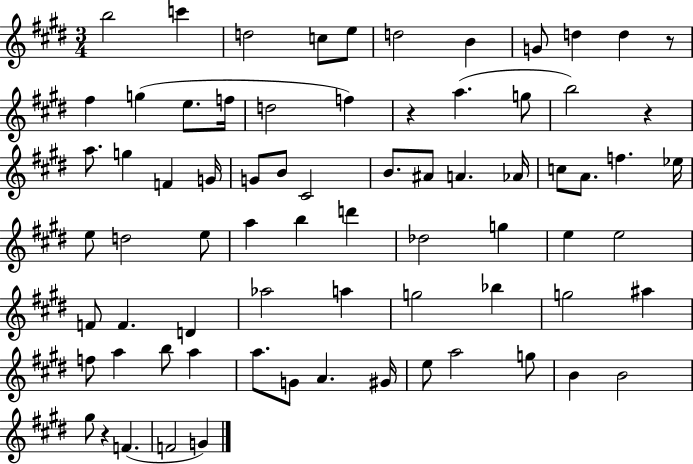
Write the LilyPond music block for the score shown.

{
  \clef treble
  \numericTimeSignature
  \time 3/4
  \key e \major
  b''2 c'''4 | d''2 c''8 e''8 | d''2 b'4 | g'8 d''4 d''4 r8 | \break fis''4 g''4( e''8. f''16 | d''2 f''4) | r4 a''4.( g''8 | b''2) r4 | \break a''8. g''4 f'4 g'16 | g'8 b'8 cis'2 | b'8. ais'8 a'4. aes'16 | c''8 a'8. f''4. ees''16 | \break e''8 d''2 e''8 | a''4 b''4 d'''4 | des''2 g''4 | e''4 e''2 | \break f'8 f'4. d'4 | aes''2 a''4 | g''2 bes''4 | g''2 ais''4 | \break f''8 a''4 b''8 a''4 | a''8. g'8 a'4. gis'16 | e''8 a''2 g''8 | b'4 b'2 | \break gis''8 r4 f'4.( | f'2 g'4) | \bar "|."
}